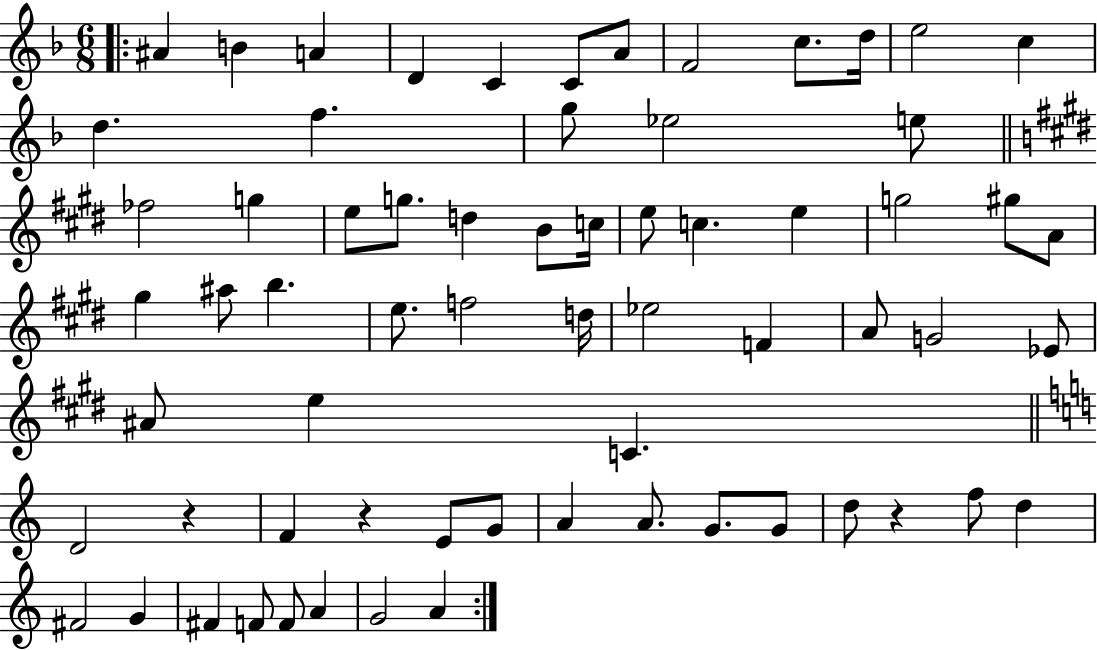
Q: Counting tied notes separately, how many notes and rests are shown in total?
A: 66